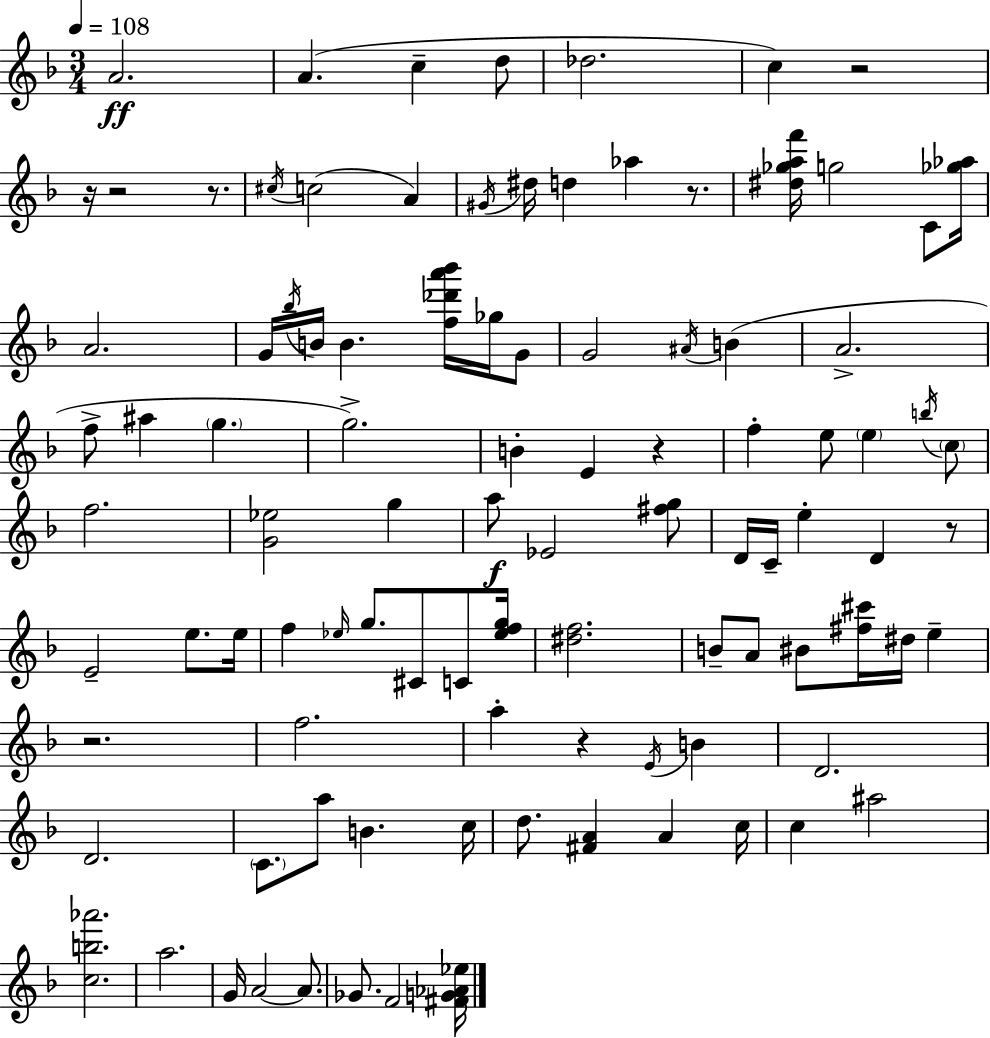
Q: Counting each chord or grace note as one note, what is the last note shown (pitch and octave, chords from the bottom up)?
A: [F#4,G4,Ab4,Eb5]